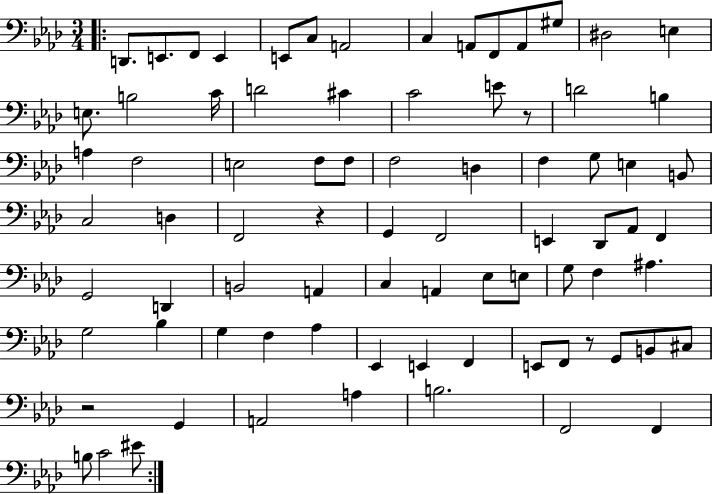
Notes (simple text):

D2/e. E2/e. F2/e E2/q E2/e C3/e A2/h C3/q A2/e F2/e A2/e G#3/e D#3/h E3/q E3/e. B3/h C4/s D4/h C#4/q C4/h E4/e R/e D4/h B3/q A3/q F3/h E3/h F3/e F3/e F3/h D3/q F3/q G3/e E3/q B2/e C3/h D3/q F2/h R/q G2/q F2/h E2/q Db2/e Ab2/e F2/q G2/h D2/q B2/h A2/q C3/q A2/q Eb3/e E3/e G3/e F3/q A#3/q. G3/h Bb3/q G3/q F3/q Ab3/q Eb2/q E2/q F2/q E2/e F2/e R/e G2/e B2/e C#3/e R/h G2/q A2/h A3/q B3/h. F2/h F2/q B3/e C4/h E#4/e